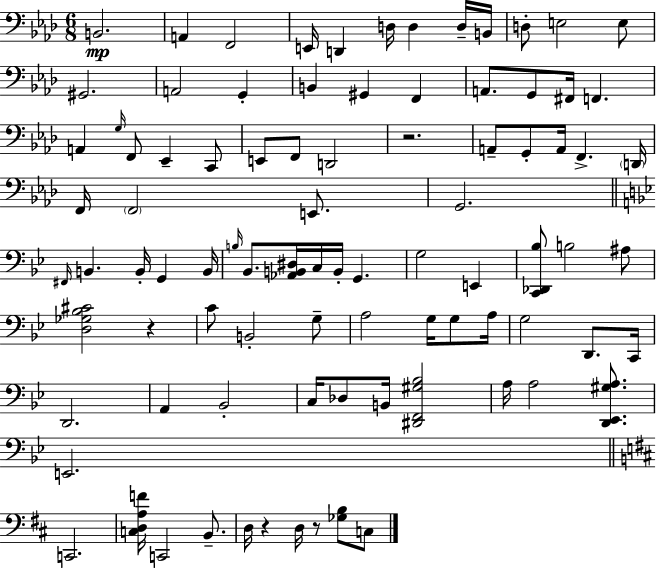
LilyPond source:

{
  \clef bass
  \numericTimeSignature
  \time 6/8
  \key f \minor
  b,2.\mp | a,4 f,2 | e,16 d,4 d16 d4 d16-- b,16 | d8-. e2 e8 | \break gis,2. | a,2 g,4-. | b,4 gis,4 f,4 | a,8. g,8 fis,16 f,4. | \break a,4 \grace { g16 } f,8 ees,4-- c,8 | e,8 f,8 d,2 | r2. | a,8-- g,8-. a,16 f,4.-> \parenthesize d,16 | \break f,16 \parenthesize f,2 e,8. | g,2. | \bar "||" \break \key bes \major \grace { fis,16 } b,4. b,16-. g,4 b,16 | \grace { b16 } bes,8. <aes, b, dis>16 c16 b,16-. g,4. | g2 e,4 | <c, des, bes>8 b2 ais8 | \break <d ges bes cis'>2 r4 | c'8 b,2-. g8-- | a2 g16 g8 a16 | g2 d,8. c,16 | \break d,2. | a,4 bes,2-. | c16 des8 b,16 <dis, f, gis bes>2 | a16 a2 <d, ees, gis a>8. | \break e,2. | \bar "||" \break \key b \minor c,2. | <c d a f'>16 c,2 b,8.-- | d16 r4 d16 r8 <ges b>8 c8 | \bar "|."
}